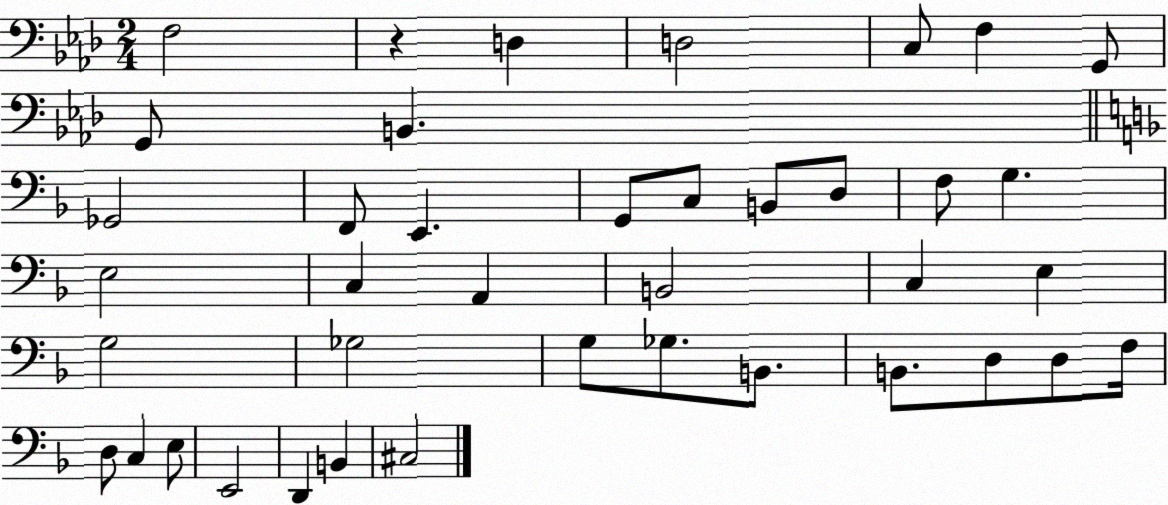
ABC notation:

X:1
T:
M:2/4
L:1/8
K:Ab clef=bass
F,4 | z2 =D,2 | =D,4 | C, F,2 G,, |
G,, =B,,3 ||
K:Dm clef=bass
_G,,4 | F,, E,,3 | G,, C, =B,, D, | F, G,3 |
E,4 | C,2 A,,2 | =B,,4 | C,2 E,2 |
G,4 | _G,4 | G, _G,3/2 =B,,3/2 | =B,,3/2 D, D, F,/2 |
D, C,2 E, | E,,4 | D,,2 =B,,2 | ^C,4 |]